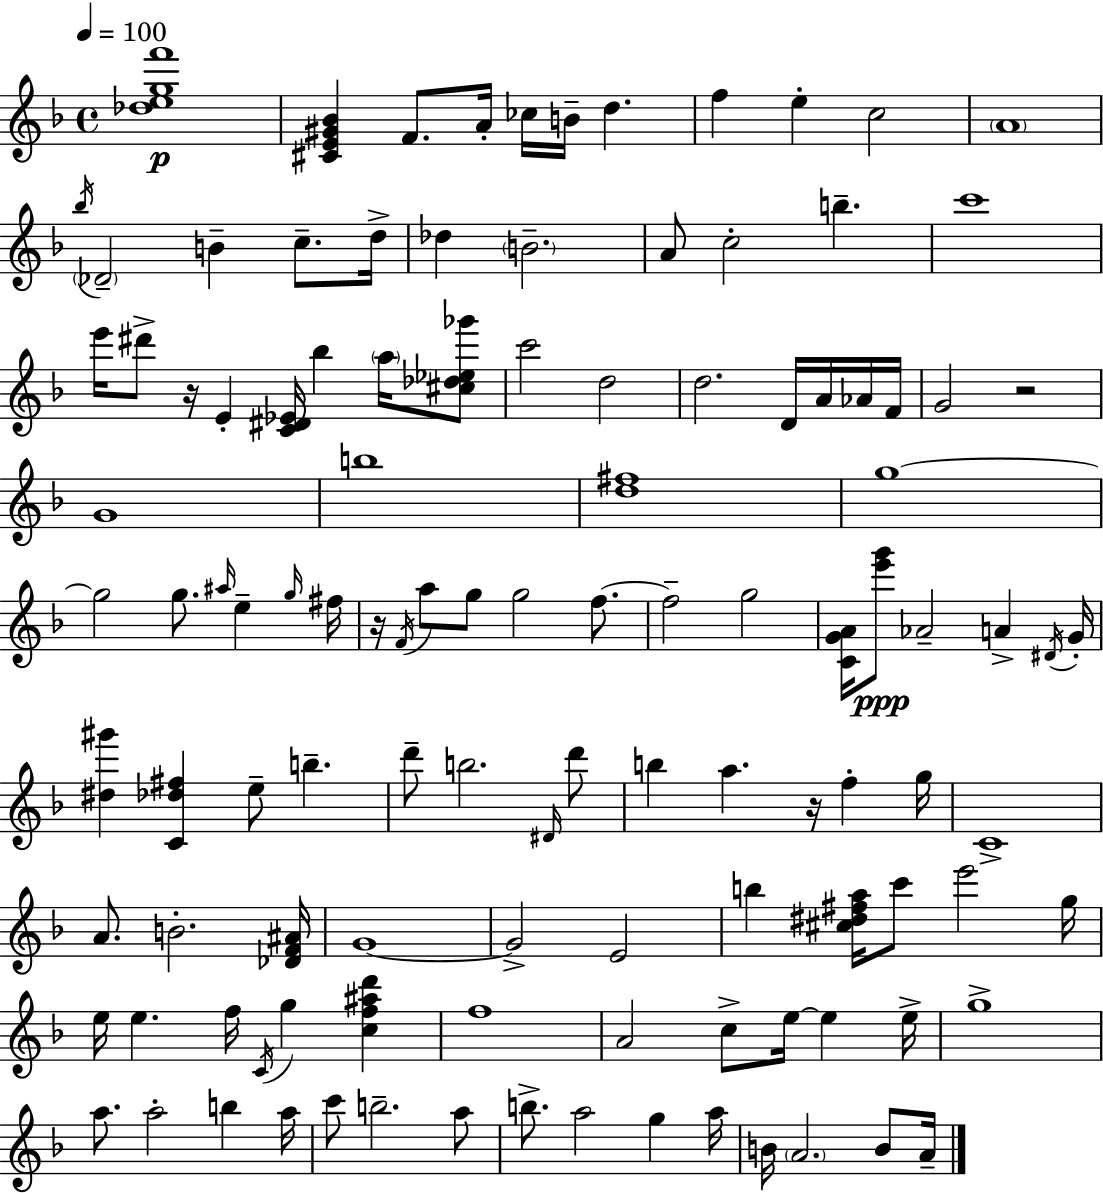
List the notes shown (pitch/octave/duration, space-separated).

[Db5,E5,G5,F6]/w [C#4,E4,G#4,Bb4]/q F4/e. A4/s Cb5/s B4/s D5/q. F5/q E5/q C5/h A4/w {Bb5/s} Db4/h B4/q C5/e. D5/s Db5/q B4/h. A4/e C5/h B5/q. C6/w E6/s D#6/e R/s E4/q [C4,D#4,Eb4]/s Bb5/q A5/s [C#5,Db5,Eb5,Gb6]/e C6/h D5/h D5/h. D4/s A4/s Ab4/s F4/s G4/h R/h G4/w B5/w [D5,F#5]/w G5/w G5/h G5/e. {A#5/s} E5/q {G5/s} F#5/s R/s {F4/s} A5/e G5/e G5/h F5/e. F5/h G5/h [C4,G4,A4]/s [E6,G6]/e Ab4/h A4/q {D#4/s} G4/s [D#5,G#6]/q [C4,Db5,F#5]/q E5/e B5/q. D6/e B5/h. {D#4/s} D6/e B5/q A5/q. R/s F5/q G5/s C4/w A4/e. B4/h. [Db4,F4,A#4]/s G4/w G4/h E4/h B5/q [C#5,D#5,F#5,A5]/s C6/e E6/h G5/s E5/s E5/q. F5/s {C4/s} G5/q [C5,F5,A#5,D6]/q F5/w A4/h C5/e E5/s E5/q E5/s G5/w A5/e. A5/h B5/q A5/s C6/e B5/h. A5/e B5/e. A5/h G5/q A5/s B4/s A4/h. B4/e A4/s